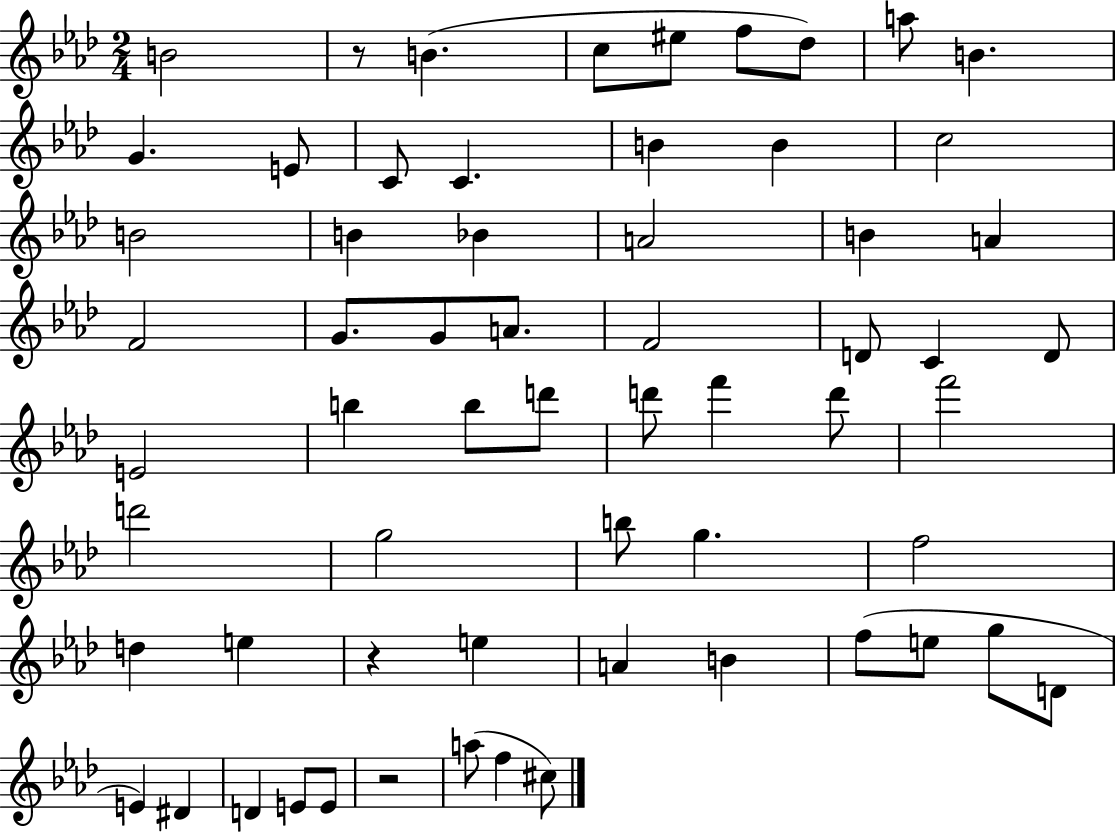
B4/h R/e B4/q. C5/e E#5/e F5/e Db5/e A5/e B4/q. G4/q. E4/e C4/e C4/q. B4/q B4/q C5/h B4/h B4/q Bb4/q A4/h B4/q A4/q F4/h G4/e. G4/e A4/e. F4/h D4/e C4/q D4/e E4/h B5/q B5/e D6/e D6/e F6/q D6/e F6/h D6/h G5/h B5/e G5/q. F5/h D5/q E5/q R/q E5/q A4/q B4/q F5/e E5/e G5/e D4/e E4/q D#4/q D4/q E4/e E4/e R/h A5/e F5/q C#5/e